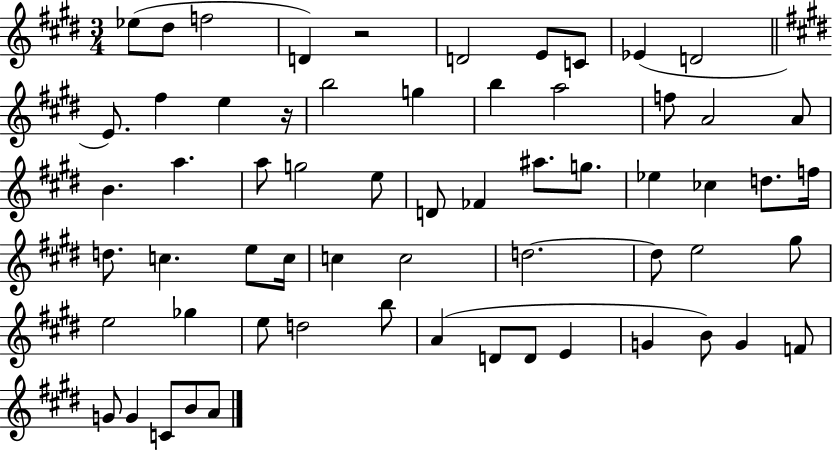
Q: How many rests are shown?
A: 2